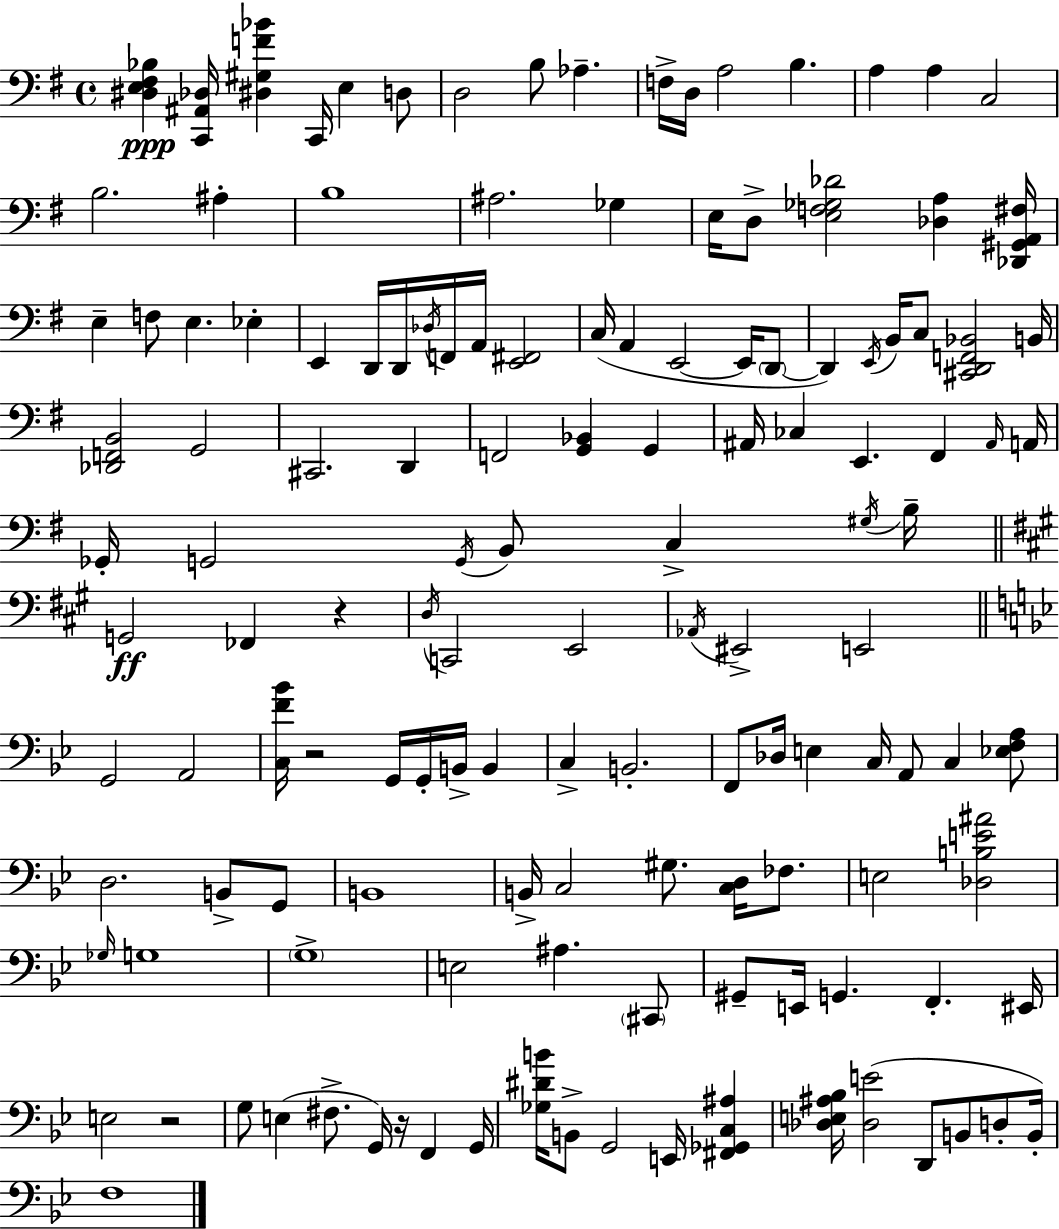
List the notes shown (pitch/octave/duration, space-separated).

[D#3,E3,F#3,Bb3]/q [C2,A#2,Db3]/s [D#3,G#3,F4,Bb4]/q C2/s E3/q D3/e D3/h B3/e Ab3/q. F3/s D3/s A3/h B3/q. A3/q A3/q C3/h B3/h. A#3/q B3/w A#3/h. Gb3/q E3/s D3/e [E3,F3,Gb3,Db4]/h [Db3,A3]/q [Db2,G#2,A2,F#3]/s E3/q F3/e E3/q. Eb3/q E2/q D2/s D2/s {Db3/s} F2/s A2/s [E2,F#2]/h C3/s A2/q E2/h E2/s D2/e D2/q {E2/s} B2/s C3/e [C#2,D2,F2,Bb2]/h B2/s [Db2,F2,B2]/h G2/h C#2/h. D2/q F2/h [G2,Bb2]/q G2/q A#2/s Cb3/q E2/q. F#2/q {A#2/s} A2/s Gb2/s G2/h {G2/s} B2/e C3/q {G#3/s} B3/s G2/h Fb2/q R/q {D3/s} C2/h E2/h {Ab2/s} E#2/h E2/h G2/h A2/h [C3,F4,Bb4]/s R/h G2/s G2/s B2/s B2/q C3/q B2/h. F2/e Db3/s E3/q C3/s A2/e C3/q [Eb3,F3,A3]/e D3/h. B2/e G2/e B2/w B2/s C3/h G#3/e. [C3,D3]/s Fb3/e. E3/h [Db3,B3,E4,A#4]/h {Gb3/s} G3/w G3/w E3/h A#3/q. C#2/e G#2/e E2/s G2/q. F2/q. E#2/s E3/h R/h G3/e E3/q F#3/e. G2/s R/s F2/q G2/s [Gb3,D#4,B4]/s B2/e G2/h E2/s [F#2,Gb2,C3,A#3]/q [Db3,E3,A#3,Bb3]/s [Db3,E4]/h D2/e B2/e D3/e B2/s F3/w